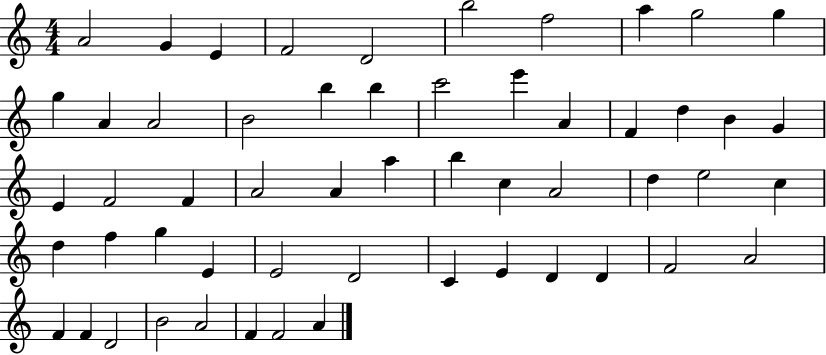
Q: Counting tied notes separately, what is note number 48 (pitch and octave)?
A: F4